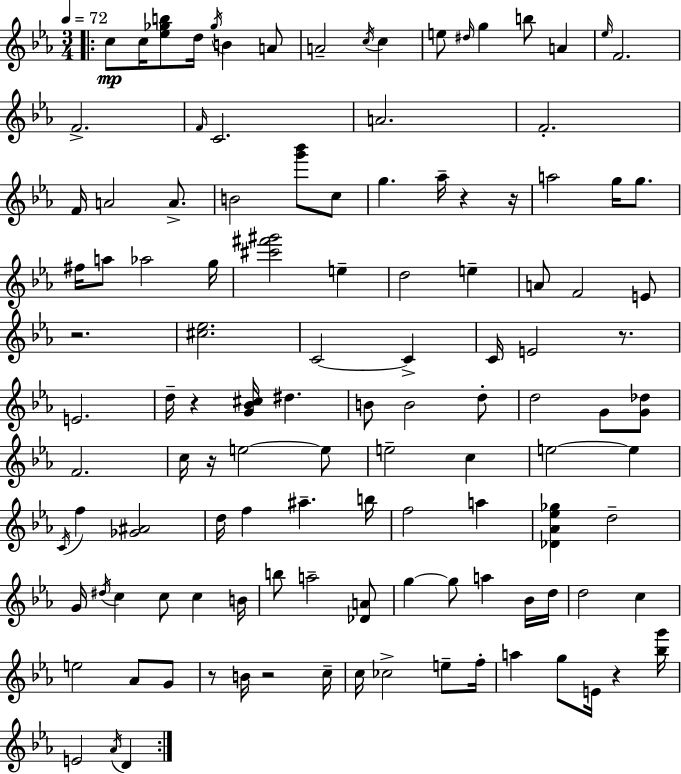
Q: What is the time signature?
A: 3/4